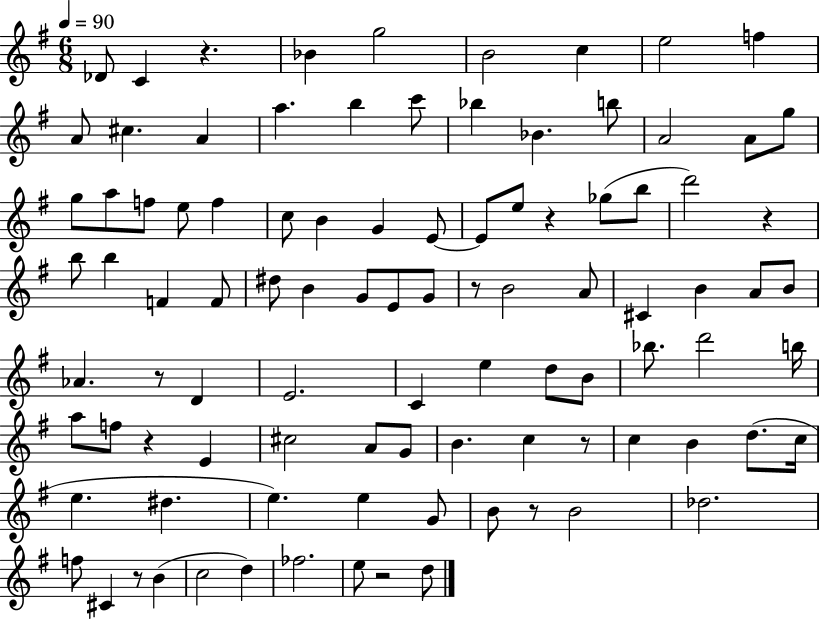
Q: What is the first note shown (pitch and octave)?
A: Db4